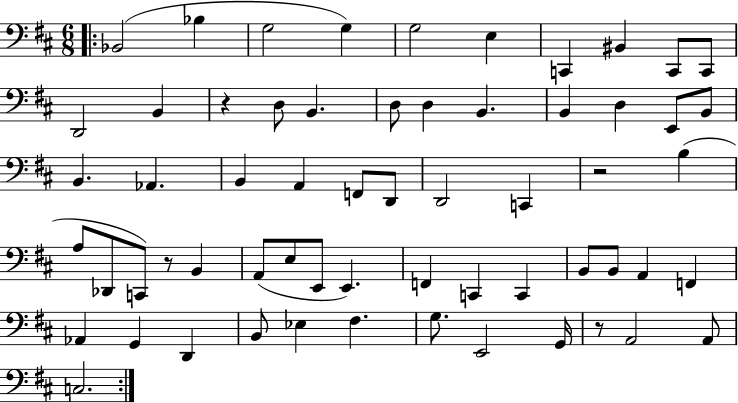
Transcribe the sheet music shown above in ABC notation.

X:1
T:
M:6/8
L:1/8
K:D clef=bass
|: (_B,,4 _B,2 | G,4 G,2) | G,4 E,2 | =C,,2 ^B,,2 =C,, =C,, |
D,,4 B,,2 | z2 D, B,,3 | D, D,2 B,,3 | B,,2 D,2 E,, B,, |
B,,3 _A,,3 | B,,2 A,,2 =F,, D,, | D,,4 =C,,2 | z4 (B,2 |
A, _D,, =C,,) z B,,2 | (A,, E, E,, E,,3) | =F,,2 =C,,2 =C,,2 | B,, B,, A,,2 =F,,2 |
_A,,2 G,,2 D,,2 | B,, _E,2 F,3 | G,3/2 E,,4 G,,/2 | z A,,4 A,, |
=C,6 :|